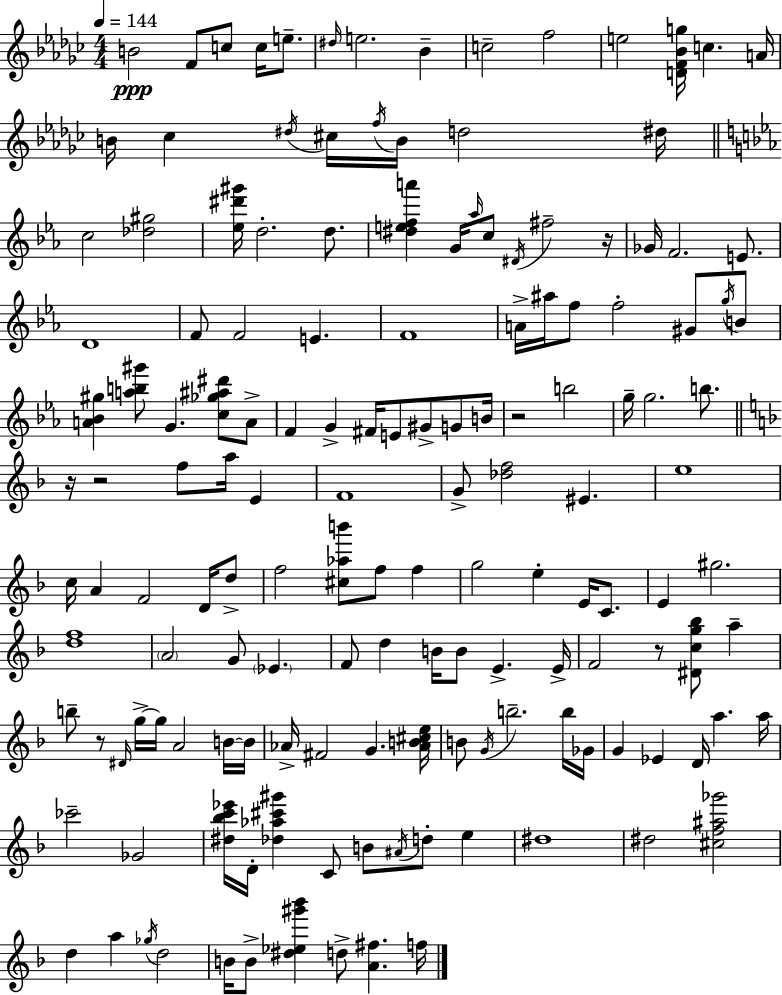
B4/h F4/e C5/e C5/s E5/e. {D#5/s} E5/h. Bb4/q C5/h F5/h E5/h [D4,F4,Bb4,G5]/s C5/q. A4/s B4/s Cb5/q {D#5/s} C#5/s {F5/s} B4/s D5/h D#5/s C5/h [Db5,G#5]/h [Eb5,D#6,G#6]/s D5/h. D5/e. [D#5,E5,F5,A6]/q G4/s {Ab5/s} C5/e {D#4/s} F#5/h R/s Gb4/s F4/h. E4/e. D4/w F4/e F4/h E4/q. F4/w A4/s A#5/s F5/e F5/h G#4/e {G5/s} B4/e [A4,Bb4,G#5]/q [A5,B5,G#6]/e G4/q. [C5,Gb5,A#5,D#6]/e A4/e F4/q G4/q F#4/s E4/e G#4/e G4/e B4/s R/h B5/h G5/s G5/h. B5/e. R/s R/h F5/e A5/s E4/q F4/w G4/e [Db5,F5]/h E#4/q. E5/w C5/s A4/q F4/h D4/s D5/e F5/h [C#5,Ab5,B6]/e F5/e F5/q G5/h E5/q E4/s C4/e. E4/q G#5/h. [D5,F5]/w A4/h G4/e Eb4/q. F4/e D5/q B4/s B4/e E4/q. E4/s F4/h R/e [D#4,C5,G5,Bb5]/e A5/q B5/e R/e {D#4/s} G5/s G5/s A4/h B4/s B4/s Ab4/s F#4/h G4/q. [Ab4,B4,C#5,E5]/s B4/e {G4/s} B5/h. B5/s Gb4/s G4/q Eb4/q D4/s A5/q. A5/s Cb6/h Gb4/h [D#5,Bb5,C6,Eb6]/s D4/s [Db5,Ab5,C#6,G#6]/q C4/e B4/e {A#4/s} D5/e E5/q D#5/w D#5/h [C#5,F5,A#5,Gb6]/h D5/q A5/q {Gb5/s} D5/h B4/s B4/e [D#5,Eb5,G#6,Bb6]/q D5/e [A4,F#5]/q. F5/s